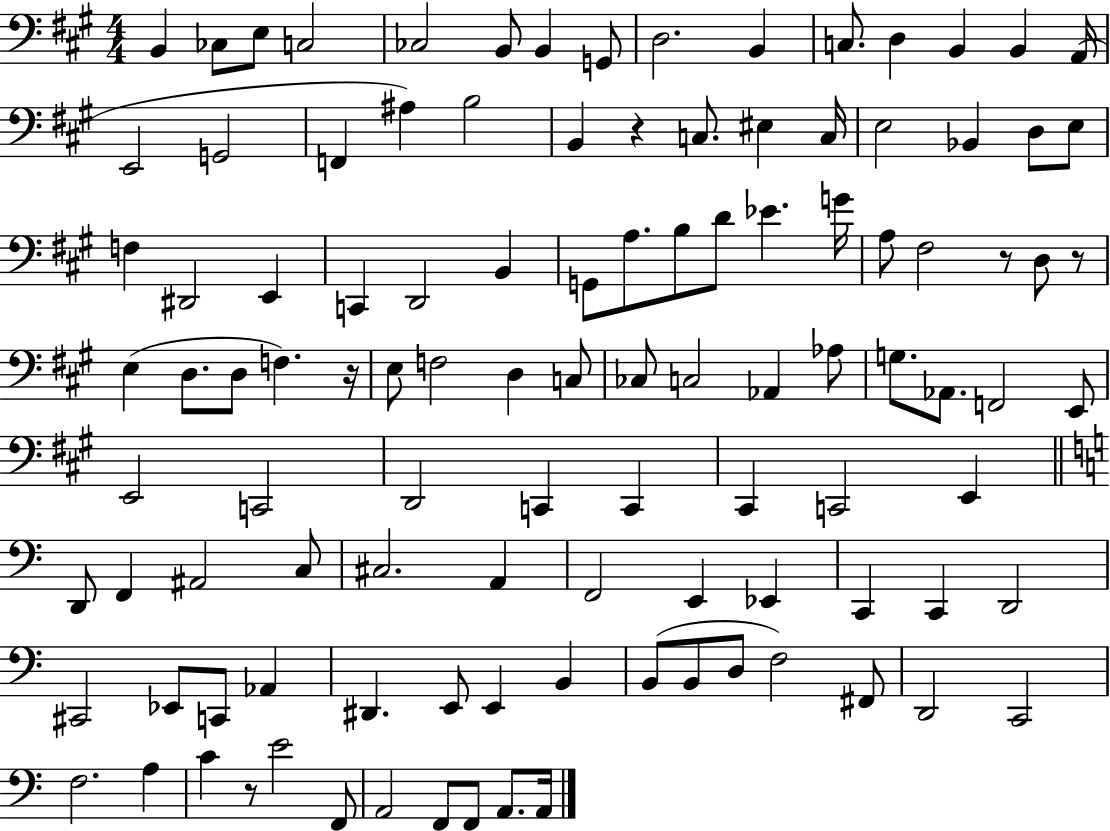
{
  \clef bass
  \numericTimeSignature
  \time 4/4
  \key a \major
  b,4 ces8 e8 c2 | ces2 b,8 b,4 g,8 | d2. b,4 | c8. d4 b,4 b,4 a,16( | \break e,2 g,2 | f,4 ais4) b2 | b,4 r4 c8. eis4 c16 | e2 bes,4 d8 e8 | \break f4 dis,2 e,4 | c,4 d,2 b,4 | g,8 a8. b8 d'8 ees'4. g'16 | a8 fis2 r8 d8 r8 | \break e4( d8. d8 f4.) r16 | e8 f2 d4 c8 | ces8 c2 aes,4 aes8 | g8. aes,8. f,2 e,8 | \break e,2 c,2 | d,2 c,4 c,4 | cis,4 c,2 e,4 | \bar "||" \break \key a \minor d,8 f,4 ais,2 c8 | cis2. a,4 | f,2 e,4 ees,4 | c,4 c,4 d,2 | \break cis,2 ees,8 c,8 aes,4 | dis,4. e,8 e,4 b,4 | b,8( b,8 d8 f2) fis,8 | d,2 c,2 | \break f2. a4 | c'4 r8 e'2 f,8 | a,2 f,8 f,8 a,8. a,16 | \bar "|."
}